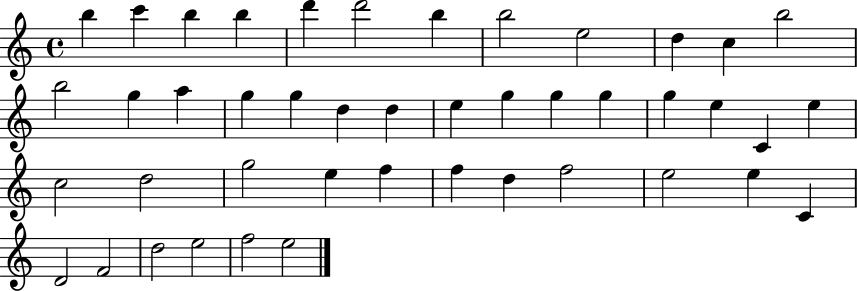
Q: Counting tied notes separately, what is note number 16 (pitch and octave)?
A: G5